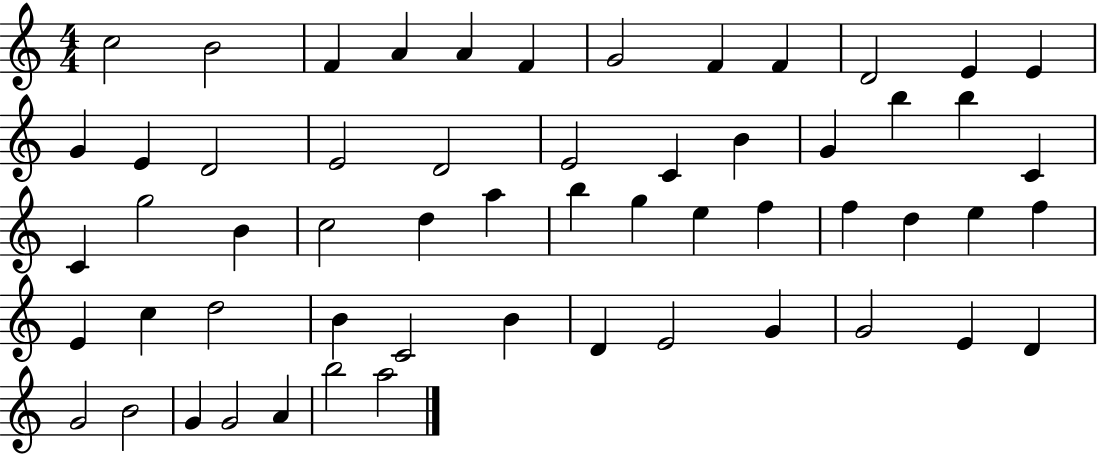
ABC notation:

X:1
T:
M:4/4
L:1/8
K:C
c4 B4 | F2 A2 A2 F2 | G4 F2 F2 | D4 E2 E2 |
G2 E2 D4 | E4 D4 | E4 C2 B2 | G2 b2 b2 C2 |
C2 g4 B2 | c4 d2 a2 | b2 g2 e2 f2 | f2 d2 e2 f2 |
E2 c2 d4 | B2 C4 B2 | D2 E4 G2 | G4 E2 D2 |
G4 B4 | G2 G4 A2 | b4 a4 |]